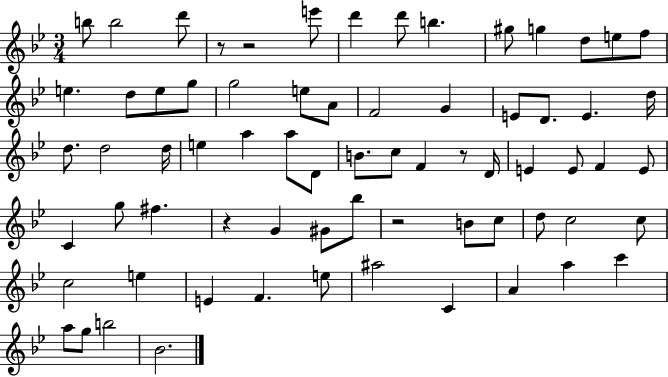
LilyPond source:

{
  \clef treble
  \numericTimeSignature
  \time 3/4
  \key bes \major
  b''8 b''2 d'''8 | r8 r2 e'''8 | d'''4 d'''8 b''4. | gis''8 g''4 d''8 e''8 f''8 | \break e''4. d''8 e''8 g''8 | g''2 e''8 a'8 | f'2 g'4 | e'8 d'8. e'4. d''16 | \break d''8. d''2 d''16 | e''4 a''4 a''8 d'8 | b'8. c''8 f'4 r8 d'16 | e'4 e'8 f'4 e'8 | \break c'4 g''8 fis''4. | r4 g'4 gis'8 bes''8 | r2 b'8 c''8 | d''8 c''2 c''8 | \break c''2 e''4 | e'4 f'4. e''8 | ais''2 c'4 | a'4 a''4 c'''4 | \break a''8 g''8 b''2 | bes'2. | \bar "|."
}